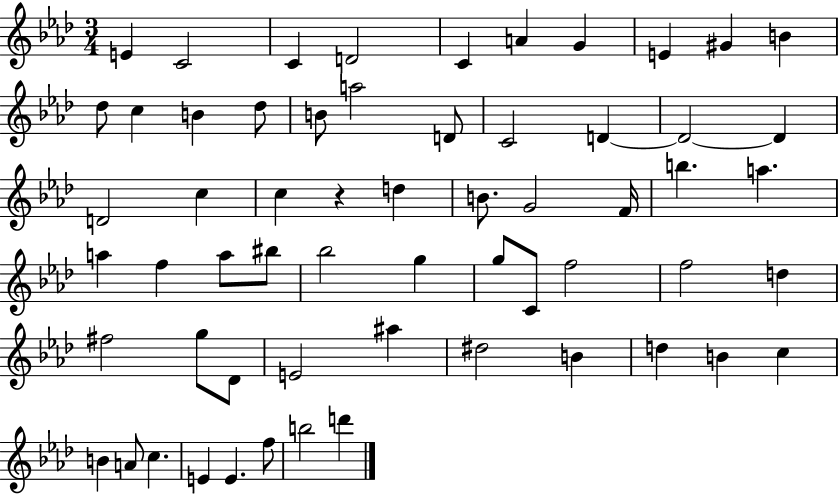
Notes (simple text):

E4/q C4/h C4/q D4/h C4/q A4/q G4/q E4/q G#4/q B4/q Db5/e C5/q B4/q Db5/e B4/e A5/h D4/e C4/h D4/q D4/h D4/q D4/h C5/q C5/q R/q D5/q B4/e. G4/h F4/s B5/q. A5/q. A5/q F5/q A5/e B#5/e Bb5/h G5/q G5/e C4/e F5/h F5/h D5/q F#5/h G5/e Db4/e E4/h A#5/q D#5/h B4/q D5/q B4/q C5/q B4/q A4/e C5/q. E4/q E4/q. F5/e B5/h D6/q